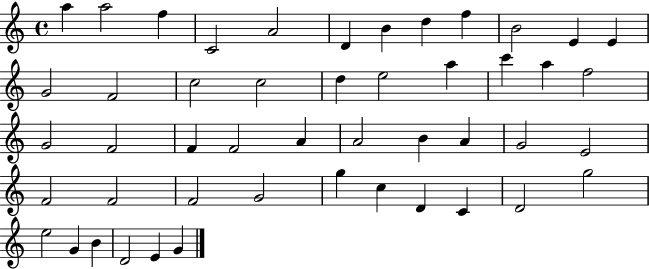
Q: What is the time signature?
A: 4/4